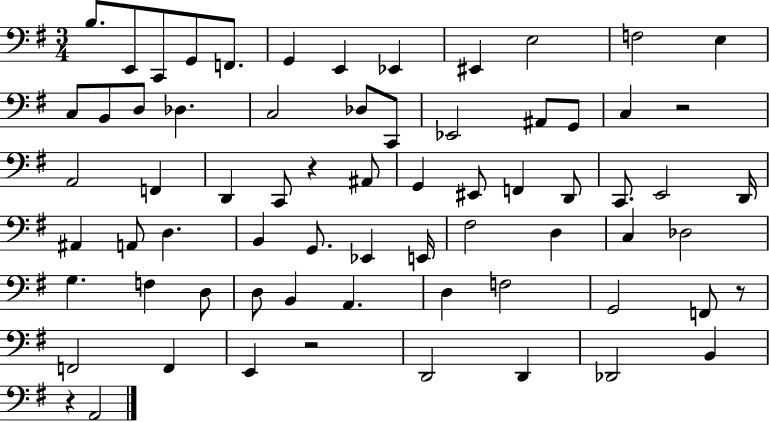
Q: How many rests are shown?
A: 5